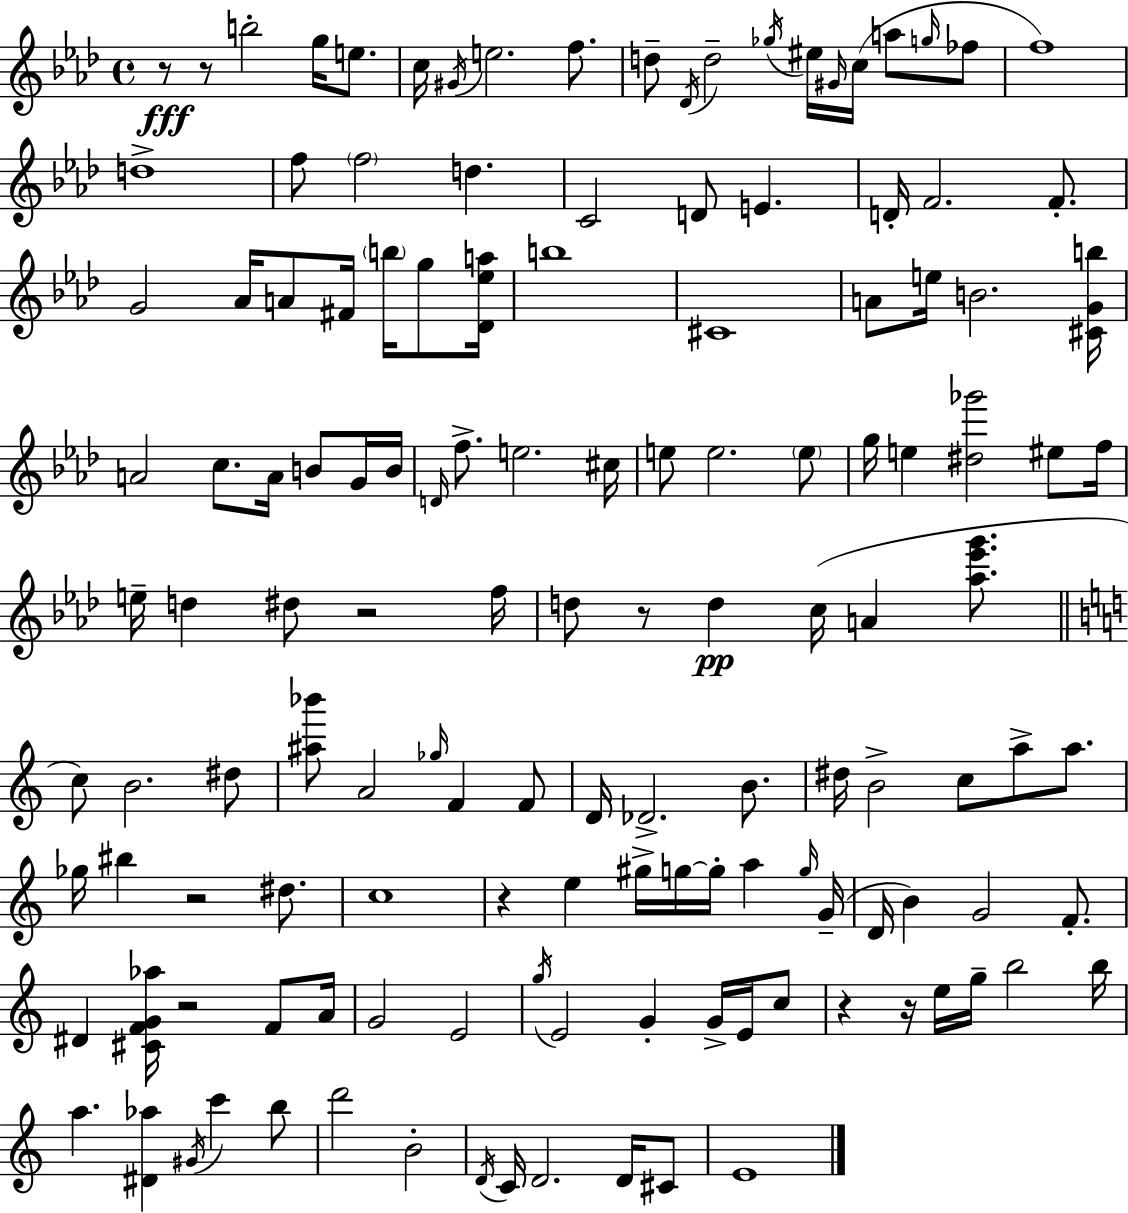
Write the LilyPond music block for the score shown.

{
  \clef treble
  \time 4/4
  \defaultTimeSignature
  \key f \minor
  r8\fff r8 b''2-. g''16 e''8. | c''16 \acciaccatura { gis'16 } e''2. f''8. | d''8-- \acciaccatura { des'16 } d''2-- \acciaccatura { ges''16 } eis''16 \grace { gis'16 }( c''16 a''8 \grace { g''16 } fes''8 | f''1) | \break d''1-> | f''8 \parenthesize f''2 d''4. | c'2 d'8 e'4. | d'16-. f'2. f'8.-. | \break g'2 aes'16 a'8 fis'16 \parenthesize b''16 g''8 <des' ees'' a''>16 | b''1 | cis'1 | a'8 e''16 b'2. <cis' g' b''>16 | \break a'2 c''8. a'16 b'8 g'16 b'16 | \grace { d'16 } f''8.-> e''2. cis''16 | e''8 e''2. \parenthesize e''8 | g''16 e''4 <dis'' ges'''>2 eis''8 f''16 | \break e''16-- d''4 dis''8 r2 f''16 | d''8 r8 d''4\pp c''16( a'4 <aes'' ees''' g'''>8. | \bar "||" \break \key c \major c''8) b'2. dis''8 | <ais'' bes'''>8 a'2 \grace { ges''16 } f'4 f'8 | d'16 des'2.-> b'8. | dis''16 b'2-> c''8 a''8-> a''8. | \break ges''16 bis''4 r2 dis''8. | c''1 | r4 e''4 gis''16-> g''16~ g''16-. a''4 \grace { g''16 }( g'16-- | d'16 b'4) g'2 f'8.-. | \break dis'4 <cis' f' g' aes''>16 r2 f'8 a'16 | g'2 e'2 | \acciaccatura { g''16 } e'2 g'4-. g'16-> e'16 c''8 | r4 r16 e''16 g''16-- b''2 b''16 | \break a''4. <dis' aes''>4 \acciaccatura { gis'16 } c'''4 b''8 | d'''2 b'2-. | \acciaccatura { d'16 } c'16 d'2. d'16 cis'8 | e'1 | \break \bar "|."
}